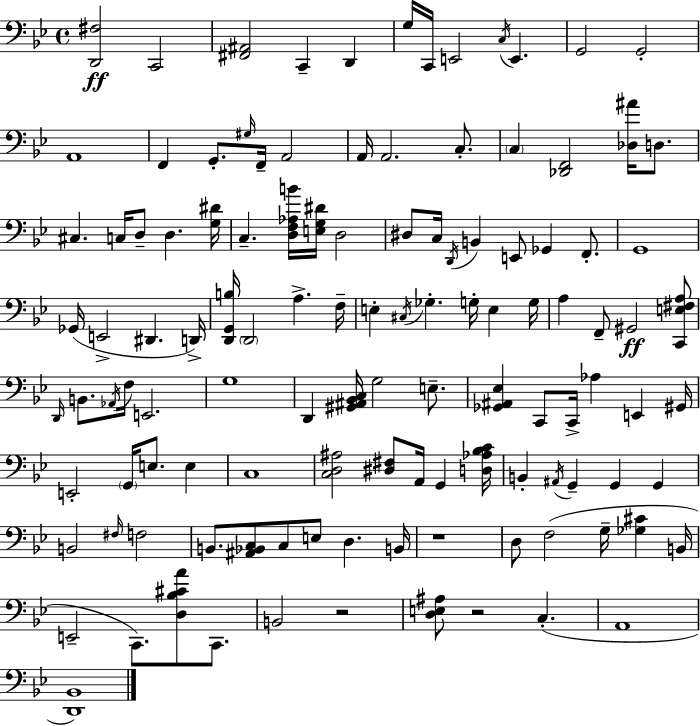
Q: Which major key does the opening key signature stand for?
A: Bb major